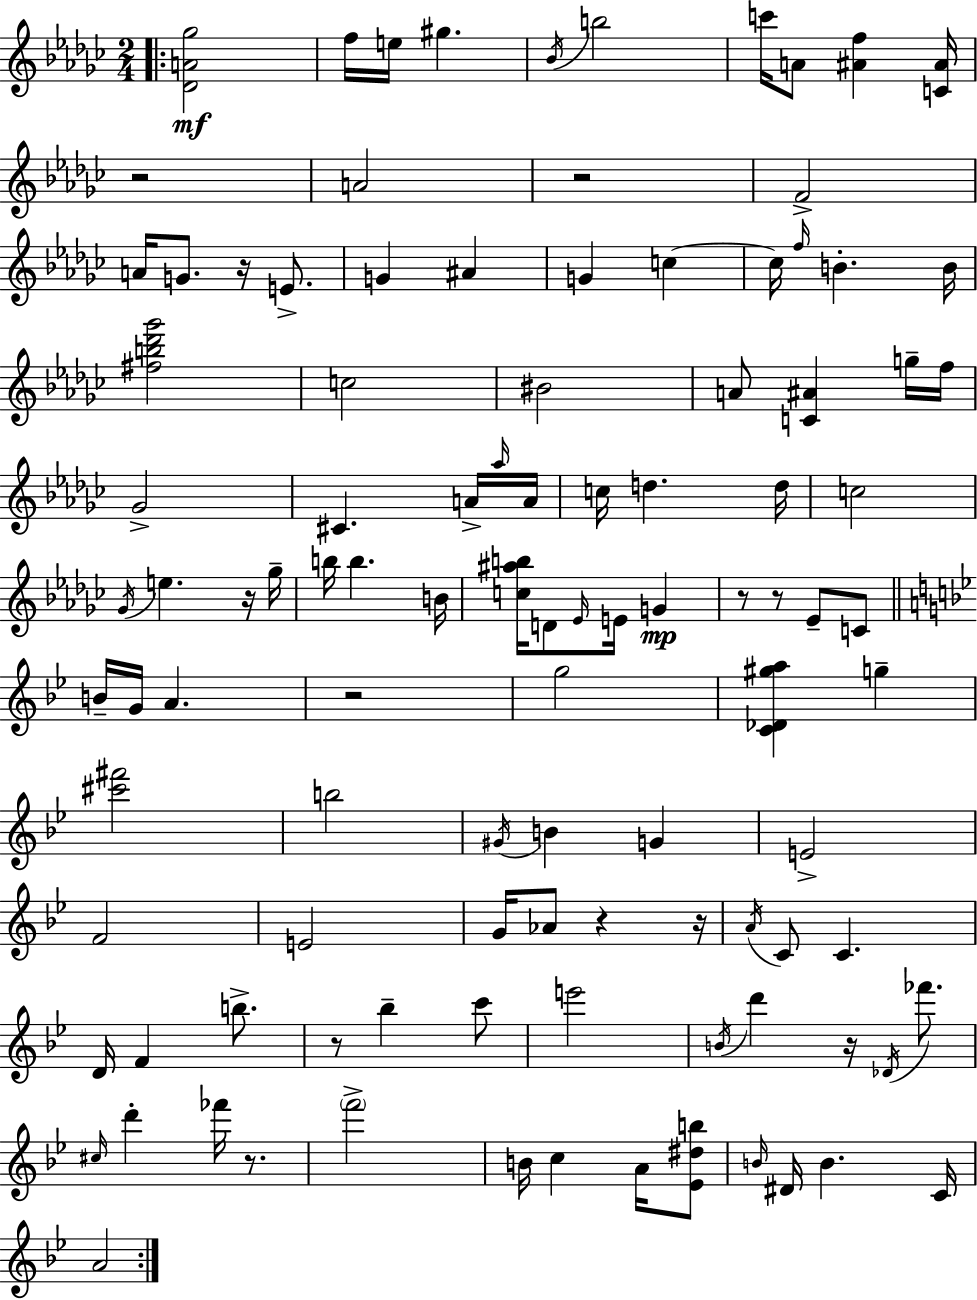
{
  \clef treble
  \numericTimeSignature
  \time 2/4
  \key ees \minor
  \repeat volta 2 { \bar ".|:" <des' a' ges''>2\mf | f''16 e''16 gis''4. | \acciaccatura { bes'16 } b''2 | c'''16 a'8 <ais' f''>4 <c' ais'>16 | \break r2 | a'2 | r2 | f'2-> | \break a'16 g'8. r16 e'8.-> | g'4 ais'4 | g'4 c''4~ | c''16 \grace { f''16 } b'4.-. b'16 | \break <fis'' b'' des''' ges'''>2 | c''2 | bis'2 | a'8 <c' ais'>4 g''16-- f''16 | \break ges'2-> | cis'4. a'16-> \grace { aes''16 } a'16 | c''16 d''4. d''16 | c''2 | \break \acciaccatura { ges'16 } e''4. r16 ges''16-- | b''16 b''4. b'16 | <c'' ais'' b''>16 d'8 \grace { ees'16 } e'16 g'4\mp | r8 r8 ees'8-- c'8 | \break \bar "||" \break \key bes \major b'16-- g'16 a'4. | r2 | g''2 | <c' des' gis'' a''>4 g''4-- | \break <cis''' fis'''>2 | b''2 | \acciaccatura { gis'16 } b'4 g'4 | e'2-> | \break f'2 | e'2 | g'16 aes'8 r4 r16 | \acciaccatura { a'16 } c'8 c'4. | \break d'16 f'4 b''8.-> | r8 bes''4-- c'''8 | e'''2 | \acciaccatura { b'16 } d'''4 r16 \acciaccatura { des'16 } fes'''8. | \break \grace { cis''16 } d'''4-. fes'''16 r8. | \parenthesize f'''2-> | b'16 c''4 a'16 <ees' dis'' b''>8 | \grace { b'16 } dis'16 b'4. c'16 | \break a'2 | }
}